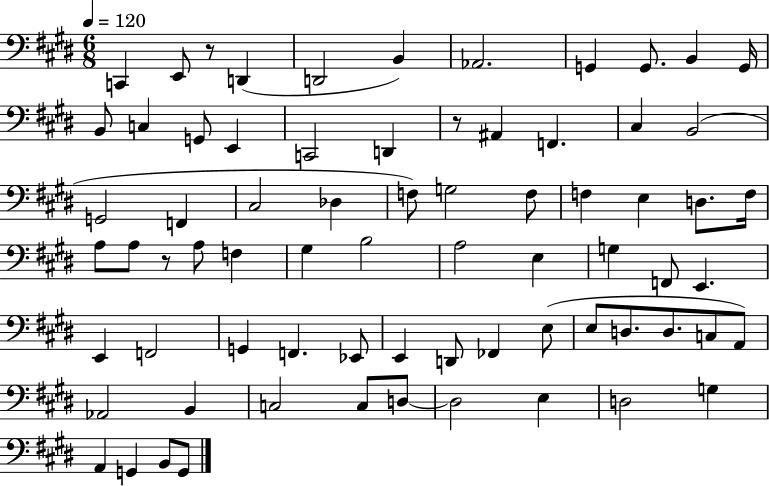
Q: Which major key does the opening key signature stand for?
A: E major